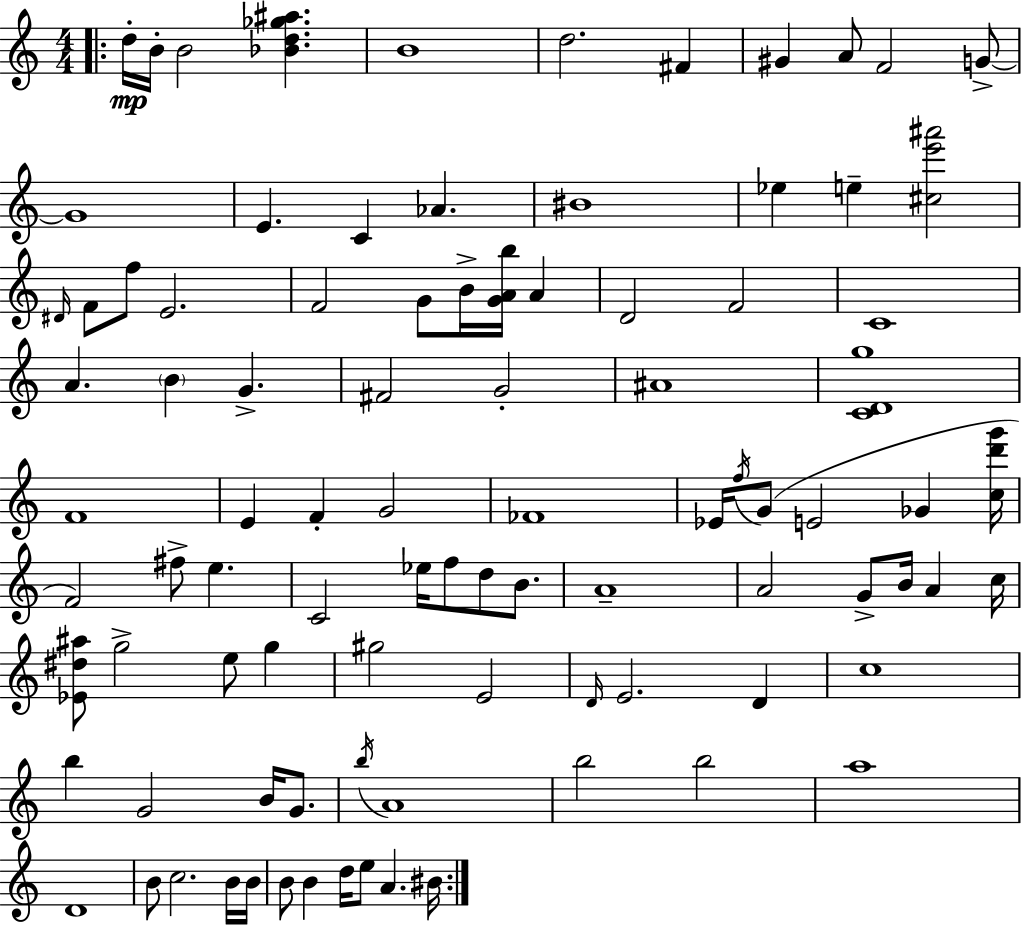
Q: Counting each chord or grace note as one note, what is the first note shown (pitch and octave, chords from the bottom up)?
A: D5